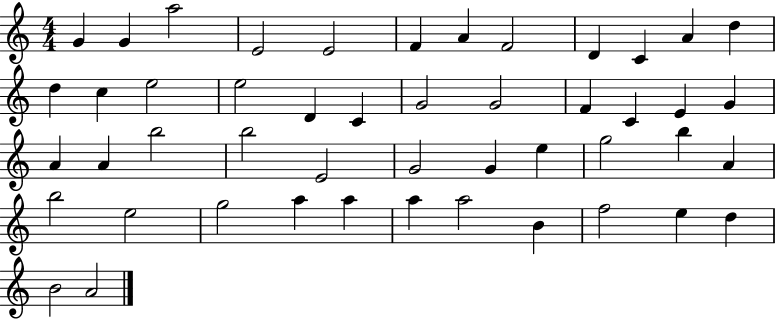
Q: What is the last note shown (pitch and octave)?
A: A4